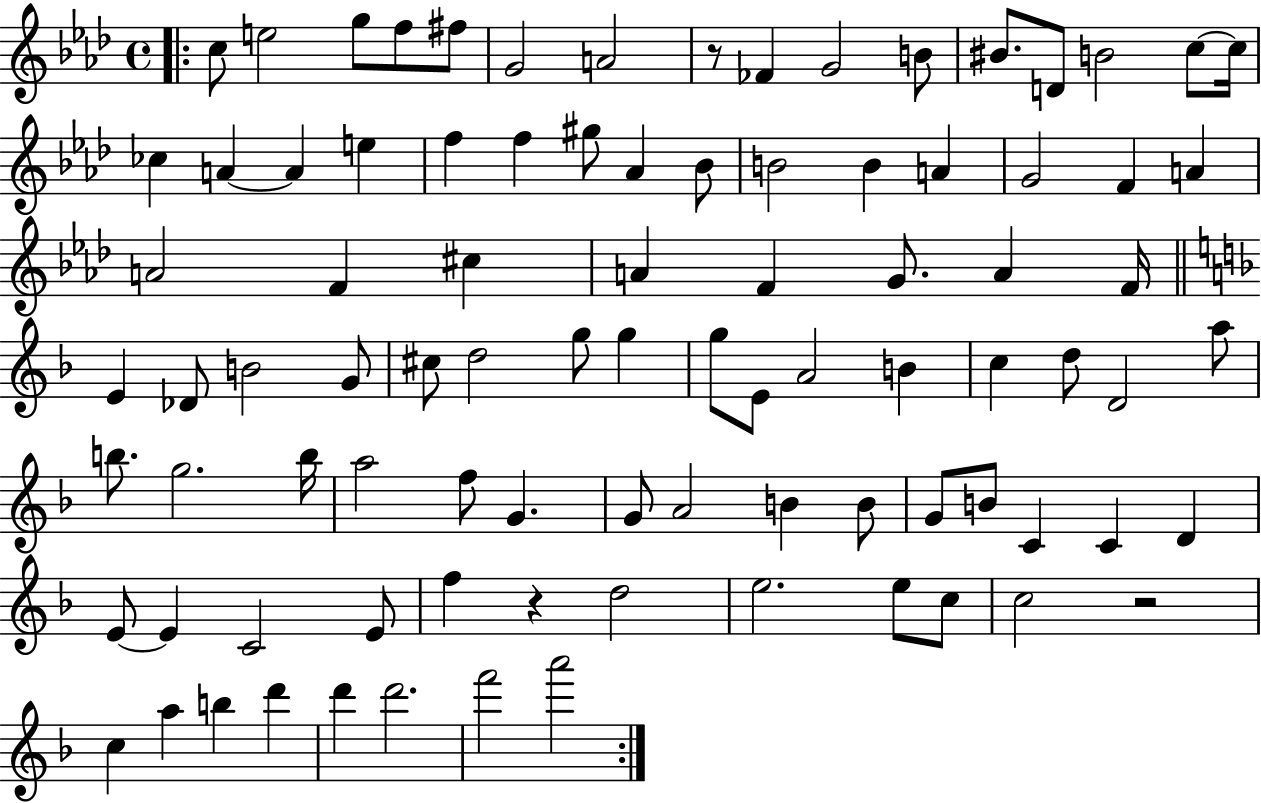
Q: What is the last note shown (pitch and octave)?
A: A6